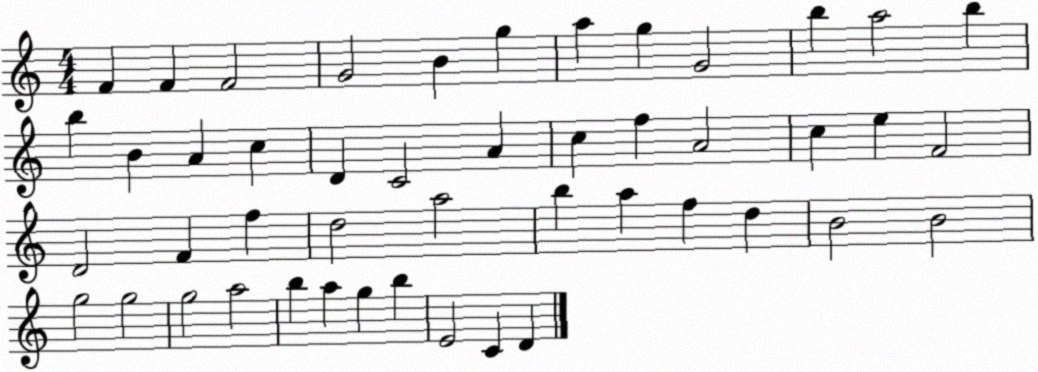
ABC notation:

X:1
T:
M:4/4
L:1/8
K:C
F2 F2 F4 | G4 B2 g2 | a2 g2 G4 | b2 a4 b2 |
b2 B2 A2 c2 | D2 C4 A2 | c2 f2 A4 | c2 e2 F4 |
D4 F2 f2 | d4 a4 | b2 a2 f2 d2 | B4 B4 |
g4 g4 | g4 a4 | b2 a2 g2 b2 | E4 C2 D2 |]